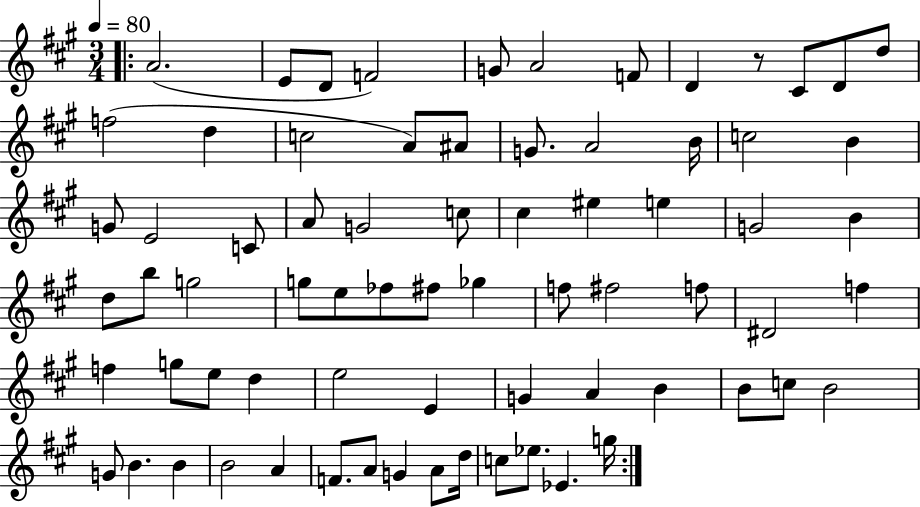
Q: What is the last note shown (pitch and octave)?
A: G5